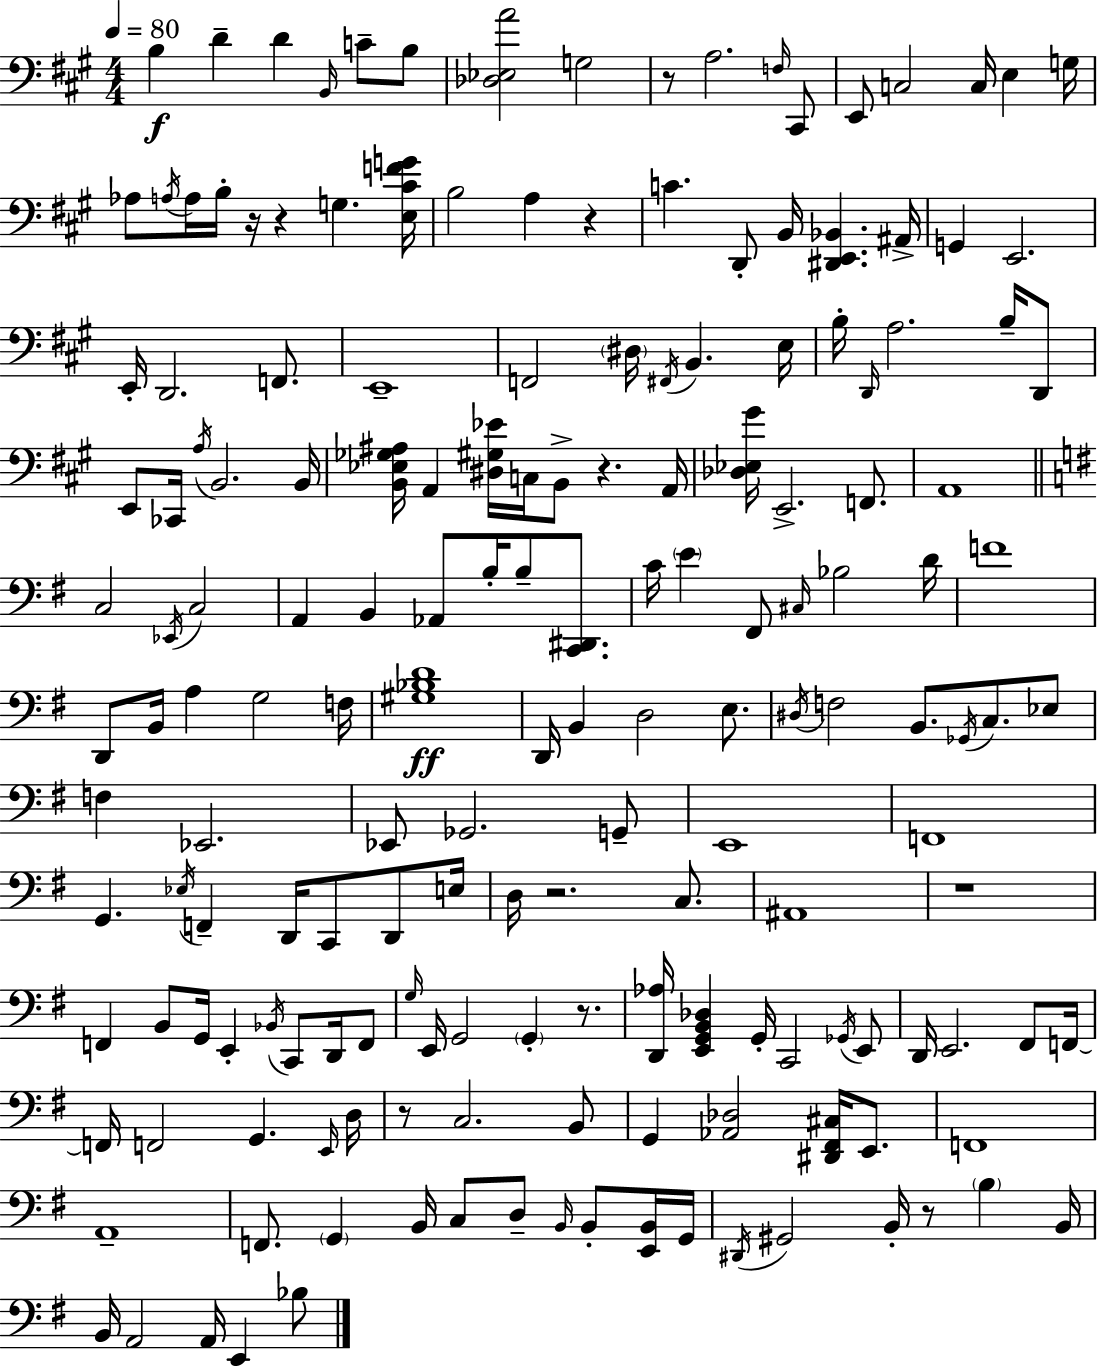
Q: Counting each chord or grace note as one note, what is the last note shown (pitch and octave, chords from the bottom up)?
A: Bb3